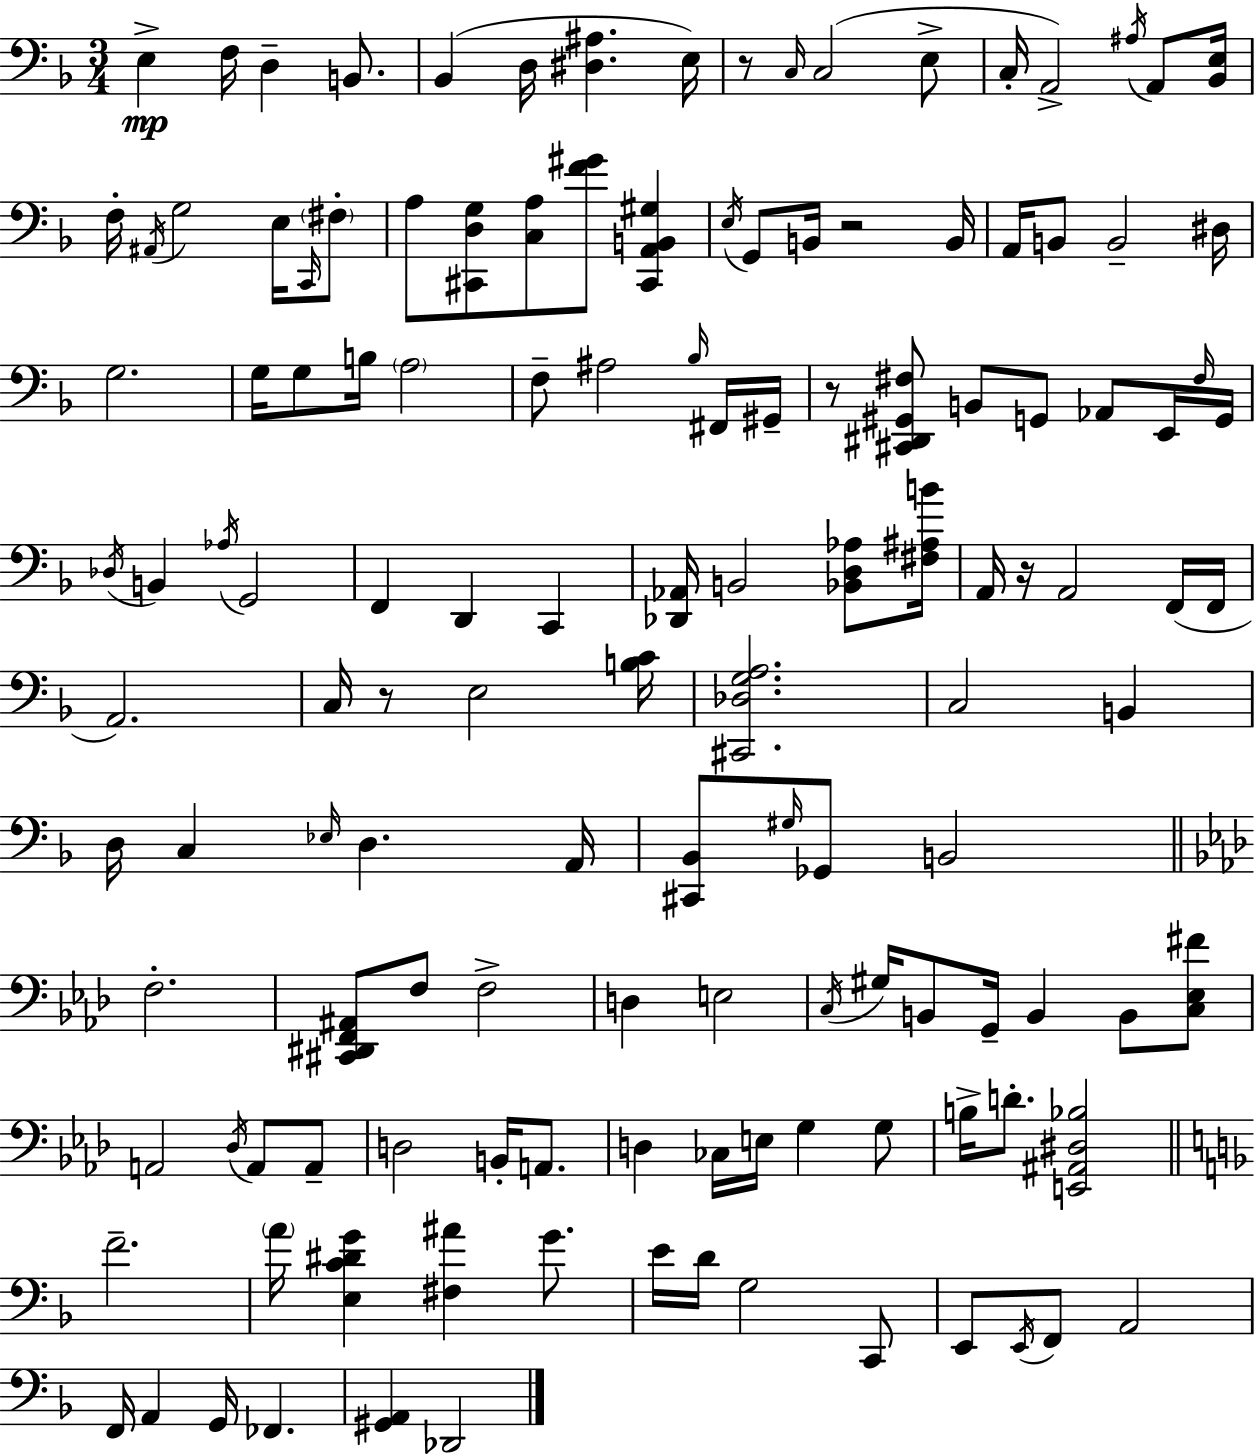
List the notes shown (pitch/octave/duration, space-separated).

E3/q F3/s D3/q B2/e. Bb2/q D3/s [D#3,A#3]/q. E3/s R/e {C3/s} C3/h E3/e C3/s A2/h {A#3/s} A2/e [Bb2,E3]/s F3/s {A#2/s} G3/h E3/s {C2/s} F#3/e A3/e [C#2,D3,G3]/e [C3,A3]/e [F4,G#4]/e [C#2,A2,B2,G#3]/q {E3/s} G2/e B2/s R/h B2/s A2/s B2/e B2/h D#3/s G3/h. G3/s G3/e B3/s A3/h F3/e A#3/h {Bb3/s} F#2/s G#2/s R/e [C#2,D#2,G#2,F#3]/e B2/e G2/e Ab2/e E2/s {F#3/s} G2/s {Db3/s} B2/q {Ab3/s} G2/h F2/q D2/q C2/q [Db2,Ab2]/s B2/h [Bb2,D3,Ab3]/e [F#3,A#3,B4]/s A2/s R/s A2/h F2/s F2/s A2/h. C3/s R/e E3/h [B3,C4]/s [C#2,Db3,G3,A3]/h. C3/h B2/q D3/s C3/q {Eb3/s} D3/q. A2/s [C#2,Bb2]/e {G#3/s} Gb2/e B2/h F3/h. [C#2,D#2,F2,A#2]/e F3/e F3/h D3/q E3/h {C3/s} G#3/s B2/e G2/s B2/q B2/e [C3,Eb3,F#4]/e A2/h {Db3/s} A2/e A2/e D3/h B2/s A2/e. D3/q Cb3/s E3/s G3/q G3/e B3/s D4/e. [E2,A#2,D#3,Bb3]/h F4/h. A4/s [E3,C4,D#4,G4]/q [F#3,A#4]/q G4/e. E4/s D4/s G3/h C2/e E2/e {E2/s} F2/e A2/h F2/s A2/q G2/s Fb2/q. [G#2,A2]/q Db2/h